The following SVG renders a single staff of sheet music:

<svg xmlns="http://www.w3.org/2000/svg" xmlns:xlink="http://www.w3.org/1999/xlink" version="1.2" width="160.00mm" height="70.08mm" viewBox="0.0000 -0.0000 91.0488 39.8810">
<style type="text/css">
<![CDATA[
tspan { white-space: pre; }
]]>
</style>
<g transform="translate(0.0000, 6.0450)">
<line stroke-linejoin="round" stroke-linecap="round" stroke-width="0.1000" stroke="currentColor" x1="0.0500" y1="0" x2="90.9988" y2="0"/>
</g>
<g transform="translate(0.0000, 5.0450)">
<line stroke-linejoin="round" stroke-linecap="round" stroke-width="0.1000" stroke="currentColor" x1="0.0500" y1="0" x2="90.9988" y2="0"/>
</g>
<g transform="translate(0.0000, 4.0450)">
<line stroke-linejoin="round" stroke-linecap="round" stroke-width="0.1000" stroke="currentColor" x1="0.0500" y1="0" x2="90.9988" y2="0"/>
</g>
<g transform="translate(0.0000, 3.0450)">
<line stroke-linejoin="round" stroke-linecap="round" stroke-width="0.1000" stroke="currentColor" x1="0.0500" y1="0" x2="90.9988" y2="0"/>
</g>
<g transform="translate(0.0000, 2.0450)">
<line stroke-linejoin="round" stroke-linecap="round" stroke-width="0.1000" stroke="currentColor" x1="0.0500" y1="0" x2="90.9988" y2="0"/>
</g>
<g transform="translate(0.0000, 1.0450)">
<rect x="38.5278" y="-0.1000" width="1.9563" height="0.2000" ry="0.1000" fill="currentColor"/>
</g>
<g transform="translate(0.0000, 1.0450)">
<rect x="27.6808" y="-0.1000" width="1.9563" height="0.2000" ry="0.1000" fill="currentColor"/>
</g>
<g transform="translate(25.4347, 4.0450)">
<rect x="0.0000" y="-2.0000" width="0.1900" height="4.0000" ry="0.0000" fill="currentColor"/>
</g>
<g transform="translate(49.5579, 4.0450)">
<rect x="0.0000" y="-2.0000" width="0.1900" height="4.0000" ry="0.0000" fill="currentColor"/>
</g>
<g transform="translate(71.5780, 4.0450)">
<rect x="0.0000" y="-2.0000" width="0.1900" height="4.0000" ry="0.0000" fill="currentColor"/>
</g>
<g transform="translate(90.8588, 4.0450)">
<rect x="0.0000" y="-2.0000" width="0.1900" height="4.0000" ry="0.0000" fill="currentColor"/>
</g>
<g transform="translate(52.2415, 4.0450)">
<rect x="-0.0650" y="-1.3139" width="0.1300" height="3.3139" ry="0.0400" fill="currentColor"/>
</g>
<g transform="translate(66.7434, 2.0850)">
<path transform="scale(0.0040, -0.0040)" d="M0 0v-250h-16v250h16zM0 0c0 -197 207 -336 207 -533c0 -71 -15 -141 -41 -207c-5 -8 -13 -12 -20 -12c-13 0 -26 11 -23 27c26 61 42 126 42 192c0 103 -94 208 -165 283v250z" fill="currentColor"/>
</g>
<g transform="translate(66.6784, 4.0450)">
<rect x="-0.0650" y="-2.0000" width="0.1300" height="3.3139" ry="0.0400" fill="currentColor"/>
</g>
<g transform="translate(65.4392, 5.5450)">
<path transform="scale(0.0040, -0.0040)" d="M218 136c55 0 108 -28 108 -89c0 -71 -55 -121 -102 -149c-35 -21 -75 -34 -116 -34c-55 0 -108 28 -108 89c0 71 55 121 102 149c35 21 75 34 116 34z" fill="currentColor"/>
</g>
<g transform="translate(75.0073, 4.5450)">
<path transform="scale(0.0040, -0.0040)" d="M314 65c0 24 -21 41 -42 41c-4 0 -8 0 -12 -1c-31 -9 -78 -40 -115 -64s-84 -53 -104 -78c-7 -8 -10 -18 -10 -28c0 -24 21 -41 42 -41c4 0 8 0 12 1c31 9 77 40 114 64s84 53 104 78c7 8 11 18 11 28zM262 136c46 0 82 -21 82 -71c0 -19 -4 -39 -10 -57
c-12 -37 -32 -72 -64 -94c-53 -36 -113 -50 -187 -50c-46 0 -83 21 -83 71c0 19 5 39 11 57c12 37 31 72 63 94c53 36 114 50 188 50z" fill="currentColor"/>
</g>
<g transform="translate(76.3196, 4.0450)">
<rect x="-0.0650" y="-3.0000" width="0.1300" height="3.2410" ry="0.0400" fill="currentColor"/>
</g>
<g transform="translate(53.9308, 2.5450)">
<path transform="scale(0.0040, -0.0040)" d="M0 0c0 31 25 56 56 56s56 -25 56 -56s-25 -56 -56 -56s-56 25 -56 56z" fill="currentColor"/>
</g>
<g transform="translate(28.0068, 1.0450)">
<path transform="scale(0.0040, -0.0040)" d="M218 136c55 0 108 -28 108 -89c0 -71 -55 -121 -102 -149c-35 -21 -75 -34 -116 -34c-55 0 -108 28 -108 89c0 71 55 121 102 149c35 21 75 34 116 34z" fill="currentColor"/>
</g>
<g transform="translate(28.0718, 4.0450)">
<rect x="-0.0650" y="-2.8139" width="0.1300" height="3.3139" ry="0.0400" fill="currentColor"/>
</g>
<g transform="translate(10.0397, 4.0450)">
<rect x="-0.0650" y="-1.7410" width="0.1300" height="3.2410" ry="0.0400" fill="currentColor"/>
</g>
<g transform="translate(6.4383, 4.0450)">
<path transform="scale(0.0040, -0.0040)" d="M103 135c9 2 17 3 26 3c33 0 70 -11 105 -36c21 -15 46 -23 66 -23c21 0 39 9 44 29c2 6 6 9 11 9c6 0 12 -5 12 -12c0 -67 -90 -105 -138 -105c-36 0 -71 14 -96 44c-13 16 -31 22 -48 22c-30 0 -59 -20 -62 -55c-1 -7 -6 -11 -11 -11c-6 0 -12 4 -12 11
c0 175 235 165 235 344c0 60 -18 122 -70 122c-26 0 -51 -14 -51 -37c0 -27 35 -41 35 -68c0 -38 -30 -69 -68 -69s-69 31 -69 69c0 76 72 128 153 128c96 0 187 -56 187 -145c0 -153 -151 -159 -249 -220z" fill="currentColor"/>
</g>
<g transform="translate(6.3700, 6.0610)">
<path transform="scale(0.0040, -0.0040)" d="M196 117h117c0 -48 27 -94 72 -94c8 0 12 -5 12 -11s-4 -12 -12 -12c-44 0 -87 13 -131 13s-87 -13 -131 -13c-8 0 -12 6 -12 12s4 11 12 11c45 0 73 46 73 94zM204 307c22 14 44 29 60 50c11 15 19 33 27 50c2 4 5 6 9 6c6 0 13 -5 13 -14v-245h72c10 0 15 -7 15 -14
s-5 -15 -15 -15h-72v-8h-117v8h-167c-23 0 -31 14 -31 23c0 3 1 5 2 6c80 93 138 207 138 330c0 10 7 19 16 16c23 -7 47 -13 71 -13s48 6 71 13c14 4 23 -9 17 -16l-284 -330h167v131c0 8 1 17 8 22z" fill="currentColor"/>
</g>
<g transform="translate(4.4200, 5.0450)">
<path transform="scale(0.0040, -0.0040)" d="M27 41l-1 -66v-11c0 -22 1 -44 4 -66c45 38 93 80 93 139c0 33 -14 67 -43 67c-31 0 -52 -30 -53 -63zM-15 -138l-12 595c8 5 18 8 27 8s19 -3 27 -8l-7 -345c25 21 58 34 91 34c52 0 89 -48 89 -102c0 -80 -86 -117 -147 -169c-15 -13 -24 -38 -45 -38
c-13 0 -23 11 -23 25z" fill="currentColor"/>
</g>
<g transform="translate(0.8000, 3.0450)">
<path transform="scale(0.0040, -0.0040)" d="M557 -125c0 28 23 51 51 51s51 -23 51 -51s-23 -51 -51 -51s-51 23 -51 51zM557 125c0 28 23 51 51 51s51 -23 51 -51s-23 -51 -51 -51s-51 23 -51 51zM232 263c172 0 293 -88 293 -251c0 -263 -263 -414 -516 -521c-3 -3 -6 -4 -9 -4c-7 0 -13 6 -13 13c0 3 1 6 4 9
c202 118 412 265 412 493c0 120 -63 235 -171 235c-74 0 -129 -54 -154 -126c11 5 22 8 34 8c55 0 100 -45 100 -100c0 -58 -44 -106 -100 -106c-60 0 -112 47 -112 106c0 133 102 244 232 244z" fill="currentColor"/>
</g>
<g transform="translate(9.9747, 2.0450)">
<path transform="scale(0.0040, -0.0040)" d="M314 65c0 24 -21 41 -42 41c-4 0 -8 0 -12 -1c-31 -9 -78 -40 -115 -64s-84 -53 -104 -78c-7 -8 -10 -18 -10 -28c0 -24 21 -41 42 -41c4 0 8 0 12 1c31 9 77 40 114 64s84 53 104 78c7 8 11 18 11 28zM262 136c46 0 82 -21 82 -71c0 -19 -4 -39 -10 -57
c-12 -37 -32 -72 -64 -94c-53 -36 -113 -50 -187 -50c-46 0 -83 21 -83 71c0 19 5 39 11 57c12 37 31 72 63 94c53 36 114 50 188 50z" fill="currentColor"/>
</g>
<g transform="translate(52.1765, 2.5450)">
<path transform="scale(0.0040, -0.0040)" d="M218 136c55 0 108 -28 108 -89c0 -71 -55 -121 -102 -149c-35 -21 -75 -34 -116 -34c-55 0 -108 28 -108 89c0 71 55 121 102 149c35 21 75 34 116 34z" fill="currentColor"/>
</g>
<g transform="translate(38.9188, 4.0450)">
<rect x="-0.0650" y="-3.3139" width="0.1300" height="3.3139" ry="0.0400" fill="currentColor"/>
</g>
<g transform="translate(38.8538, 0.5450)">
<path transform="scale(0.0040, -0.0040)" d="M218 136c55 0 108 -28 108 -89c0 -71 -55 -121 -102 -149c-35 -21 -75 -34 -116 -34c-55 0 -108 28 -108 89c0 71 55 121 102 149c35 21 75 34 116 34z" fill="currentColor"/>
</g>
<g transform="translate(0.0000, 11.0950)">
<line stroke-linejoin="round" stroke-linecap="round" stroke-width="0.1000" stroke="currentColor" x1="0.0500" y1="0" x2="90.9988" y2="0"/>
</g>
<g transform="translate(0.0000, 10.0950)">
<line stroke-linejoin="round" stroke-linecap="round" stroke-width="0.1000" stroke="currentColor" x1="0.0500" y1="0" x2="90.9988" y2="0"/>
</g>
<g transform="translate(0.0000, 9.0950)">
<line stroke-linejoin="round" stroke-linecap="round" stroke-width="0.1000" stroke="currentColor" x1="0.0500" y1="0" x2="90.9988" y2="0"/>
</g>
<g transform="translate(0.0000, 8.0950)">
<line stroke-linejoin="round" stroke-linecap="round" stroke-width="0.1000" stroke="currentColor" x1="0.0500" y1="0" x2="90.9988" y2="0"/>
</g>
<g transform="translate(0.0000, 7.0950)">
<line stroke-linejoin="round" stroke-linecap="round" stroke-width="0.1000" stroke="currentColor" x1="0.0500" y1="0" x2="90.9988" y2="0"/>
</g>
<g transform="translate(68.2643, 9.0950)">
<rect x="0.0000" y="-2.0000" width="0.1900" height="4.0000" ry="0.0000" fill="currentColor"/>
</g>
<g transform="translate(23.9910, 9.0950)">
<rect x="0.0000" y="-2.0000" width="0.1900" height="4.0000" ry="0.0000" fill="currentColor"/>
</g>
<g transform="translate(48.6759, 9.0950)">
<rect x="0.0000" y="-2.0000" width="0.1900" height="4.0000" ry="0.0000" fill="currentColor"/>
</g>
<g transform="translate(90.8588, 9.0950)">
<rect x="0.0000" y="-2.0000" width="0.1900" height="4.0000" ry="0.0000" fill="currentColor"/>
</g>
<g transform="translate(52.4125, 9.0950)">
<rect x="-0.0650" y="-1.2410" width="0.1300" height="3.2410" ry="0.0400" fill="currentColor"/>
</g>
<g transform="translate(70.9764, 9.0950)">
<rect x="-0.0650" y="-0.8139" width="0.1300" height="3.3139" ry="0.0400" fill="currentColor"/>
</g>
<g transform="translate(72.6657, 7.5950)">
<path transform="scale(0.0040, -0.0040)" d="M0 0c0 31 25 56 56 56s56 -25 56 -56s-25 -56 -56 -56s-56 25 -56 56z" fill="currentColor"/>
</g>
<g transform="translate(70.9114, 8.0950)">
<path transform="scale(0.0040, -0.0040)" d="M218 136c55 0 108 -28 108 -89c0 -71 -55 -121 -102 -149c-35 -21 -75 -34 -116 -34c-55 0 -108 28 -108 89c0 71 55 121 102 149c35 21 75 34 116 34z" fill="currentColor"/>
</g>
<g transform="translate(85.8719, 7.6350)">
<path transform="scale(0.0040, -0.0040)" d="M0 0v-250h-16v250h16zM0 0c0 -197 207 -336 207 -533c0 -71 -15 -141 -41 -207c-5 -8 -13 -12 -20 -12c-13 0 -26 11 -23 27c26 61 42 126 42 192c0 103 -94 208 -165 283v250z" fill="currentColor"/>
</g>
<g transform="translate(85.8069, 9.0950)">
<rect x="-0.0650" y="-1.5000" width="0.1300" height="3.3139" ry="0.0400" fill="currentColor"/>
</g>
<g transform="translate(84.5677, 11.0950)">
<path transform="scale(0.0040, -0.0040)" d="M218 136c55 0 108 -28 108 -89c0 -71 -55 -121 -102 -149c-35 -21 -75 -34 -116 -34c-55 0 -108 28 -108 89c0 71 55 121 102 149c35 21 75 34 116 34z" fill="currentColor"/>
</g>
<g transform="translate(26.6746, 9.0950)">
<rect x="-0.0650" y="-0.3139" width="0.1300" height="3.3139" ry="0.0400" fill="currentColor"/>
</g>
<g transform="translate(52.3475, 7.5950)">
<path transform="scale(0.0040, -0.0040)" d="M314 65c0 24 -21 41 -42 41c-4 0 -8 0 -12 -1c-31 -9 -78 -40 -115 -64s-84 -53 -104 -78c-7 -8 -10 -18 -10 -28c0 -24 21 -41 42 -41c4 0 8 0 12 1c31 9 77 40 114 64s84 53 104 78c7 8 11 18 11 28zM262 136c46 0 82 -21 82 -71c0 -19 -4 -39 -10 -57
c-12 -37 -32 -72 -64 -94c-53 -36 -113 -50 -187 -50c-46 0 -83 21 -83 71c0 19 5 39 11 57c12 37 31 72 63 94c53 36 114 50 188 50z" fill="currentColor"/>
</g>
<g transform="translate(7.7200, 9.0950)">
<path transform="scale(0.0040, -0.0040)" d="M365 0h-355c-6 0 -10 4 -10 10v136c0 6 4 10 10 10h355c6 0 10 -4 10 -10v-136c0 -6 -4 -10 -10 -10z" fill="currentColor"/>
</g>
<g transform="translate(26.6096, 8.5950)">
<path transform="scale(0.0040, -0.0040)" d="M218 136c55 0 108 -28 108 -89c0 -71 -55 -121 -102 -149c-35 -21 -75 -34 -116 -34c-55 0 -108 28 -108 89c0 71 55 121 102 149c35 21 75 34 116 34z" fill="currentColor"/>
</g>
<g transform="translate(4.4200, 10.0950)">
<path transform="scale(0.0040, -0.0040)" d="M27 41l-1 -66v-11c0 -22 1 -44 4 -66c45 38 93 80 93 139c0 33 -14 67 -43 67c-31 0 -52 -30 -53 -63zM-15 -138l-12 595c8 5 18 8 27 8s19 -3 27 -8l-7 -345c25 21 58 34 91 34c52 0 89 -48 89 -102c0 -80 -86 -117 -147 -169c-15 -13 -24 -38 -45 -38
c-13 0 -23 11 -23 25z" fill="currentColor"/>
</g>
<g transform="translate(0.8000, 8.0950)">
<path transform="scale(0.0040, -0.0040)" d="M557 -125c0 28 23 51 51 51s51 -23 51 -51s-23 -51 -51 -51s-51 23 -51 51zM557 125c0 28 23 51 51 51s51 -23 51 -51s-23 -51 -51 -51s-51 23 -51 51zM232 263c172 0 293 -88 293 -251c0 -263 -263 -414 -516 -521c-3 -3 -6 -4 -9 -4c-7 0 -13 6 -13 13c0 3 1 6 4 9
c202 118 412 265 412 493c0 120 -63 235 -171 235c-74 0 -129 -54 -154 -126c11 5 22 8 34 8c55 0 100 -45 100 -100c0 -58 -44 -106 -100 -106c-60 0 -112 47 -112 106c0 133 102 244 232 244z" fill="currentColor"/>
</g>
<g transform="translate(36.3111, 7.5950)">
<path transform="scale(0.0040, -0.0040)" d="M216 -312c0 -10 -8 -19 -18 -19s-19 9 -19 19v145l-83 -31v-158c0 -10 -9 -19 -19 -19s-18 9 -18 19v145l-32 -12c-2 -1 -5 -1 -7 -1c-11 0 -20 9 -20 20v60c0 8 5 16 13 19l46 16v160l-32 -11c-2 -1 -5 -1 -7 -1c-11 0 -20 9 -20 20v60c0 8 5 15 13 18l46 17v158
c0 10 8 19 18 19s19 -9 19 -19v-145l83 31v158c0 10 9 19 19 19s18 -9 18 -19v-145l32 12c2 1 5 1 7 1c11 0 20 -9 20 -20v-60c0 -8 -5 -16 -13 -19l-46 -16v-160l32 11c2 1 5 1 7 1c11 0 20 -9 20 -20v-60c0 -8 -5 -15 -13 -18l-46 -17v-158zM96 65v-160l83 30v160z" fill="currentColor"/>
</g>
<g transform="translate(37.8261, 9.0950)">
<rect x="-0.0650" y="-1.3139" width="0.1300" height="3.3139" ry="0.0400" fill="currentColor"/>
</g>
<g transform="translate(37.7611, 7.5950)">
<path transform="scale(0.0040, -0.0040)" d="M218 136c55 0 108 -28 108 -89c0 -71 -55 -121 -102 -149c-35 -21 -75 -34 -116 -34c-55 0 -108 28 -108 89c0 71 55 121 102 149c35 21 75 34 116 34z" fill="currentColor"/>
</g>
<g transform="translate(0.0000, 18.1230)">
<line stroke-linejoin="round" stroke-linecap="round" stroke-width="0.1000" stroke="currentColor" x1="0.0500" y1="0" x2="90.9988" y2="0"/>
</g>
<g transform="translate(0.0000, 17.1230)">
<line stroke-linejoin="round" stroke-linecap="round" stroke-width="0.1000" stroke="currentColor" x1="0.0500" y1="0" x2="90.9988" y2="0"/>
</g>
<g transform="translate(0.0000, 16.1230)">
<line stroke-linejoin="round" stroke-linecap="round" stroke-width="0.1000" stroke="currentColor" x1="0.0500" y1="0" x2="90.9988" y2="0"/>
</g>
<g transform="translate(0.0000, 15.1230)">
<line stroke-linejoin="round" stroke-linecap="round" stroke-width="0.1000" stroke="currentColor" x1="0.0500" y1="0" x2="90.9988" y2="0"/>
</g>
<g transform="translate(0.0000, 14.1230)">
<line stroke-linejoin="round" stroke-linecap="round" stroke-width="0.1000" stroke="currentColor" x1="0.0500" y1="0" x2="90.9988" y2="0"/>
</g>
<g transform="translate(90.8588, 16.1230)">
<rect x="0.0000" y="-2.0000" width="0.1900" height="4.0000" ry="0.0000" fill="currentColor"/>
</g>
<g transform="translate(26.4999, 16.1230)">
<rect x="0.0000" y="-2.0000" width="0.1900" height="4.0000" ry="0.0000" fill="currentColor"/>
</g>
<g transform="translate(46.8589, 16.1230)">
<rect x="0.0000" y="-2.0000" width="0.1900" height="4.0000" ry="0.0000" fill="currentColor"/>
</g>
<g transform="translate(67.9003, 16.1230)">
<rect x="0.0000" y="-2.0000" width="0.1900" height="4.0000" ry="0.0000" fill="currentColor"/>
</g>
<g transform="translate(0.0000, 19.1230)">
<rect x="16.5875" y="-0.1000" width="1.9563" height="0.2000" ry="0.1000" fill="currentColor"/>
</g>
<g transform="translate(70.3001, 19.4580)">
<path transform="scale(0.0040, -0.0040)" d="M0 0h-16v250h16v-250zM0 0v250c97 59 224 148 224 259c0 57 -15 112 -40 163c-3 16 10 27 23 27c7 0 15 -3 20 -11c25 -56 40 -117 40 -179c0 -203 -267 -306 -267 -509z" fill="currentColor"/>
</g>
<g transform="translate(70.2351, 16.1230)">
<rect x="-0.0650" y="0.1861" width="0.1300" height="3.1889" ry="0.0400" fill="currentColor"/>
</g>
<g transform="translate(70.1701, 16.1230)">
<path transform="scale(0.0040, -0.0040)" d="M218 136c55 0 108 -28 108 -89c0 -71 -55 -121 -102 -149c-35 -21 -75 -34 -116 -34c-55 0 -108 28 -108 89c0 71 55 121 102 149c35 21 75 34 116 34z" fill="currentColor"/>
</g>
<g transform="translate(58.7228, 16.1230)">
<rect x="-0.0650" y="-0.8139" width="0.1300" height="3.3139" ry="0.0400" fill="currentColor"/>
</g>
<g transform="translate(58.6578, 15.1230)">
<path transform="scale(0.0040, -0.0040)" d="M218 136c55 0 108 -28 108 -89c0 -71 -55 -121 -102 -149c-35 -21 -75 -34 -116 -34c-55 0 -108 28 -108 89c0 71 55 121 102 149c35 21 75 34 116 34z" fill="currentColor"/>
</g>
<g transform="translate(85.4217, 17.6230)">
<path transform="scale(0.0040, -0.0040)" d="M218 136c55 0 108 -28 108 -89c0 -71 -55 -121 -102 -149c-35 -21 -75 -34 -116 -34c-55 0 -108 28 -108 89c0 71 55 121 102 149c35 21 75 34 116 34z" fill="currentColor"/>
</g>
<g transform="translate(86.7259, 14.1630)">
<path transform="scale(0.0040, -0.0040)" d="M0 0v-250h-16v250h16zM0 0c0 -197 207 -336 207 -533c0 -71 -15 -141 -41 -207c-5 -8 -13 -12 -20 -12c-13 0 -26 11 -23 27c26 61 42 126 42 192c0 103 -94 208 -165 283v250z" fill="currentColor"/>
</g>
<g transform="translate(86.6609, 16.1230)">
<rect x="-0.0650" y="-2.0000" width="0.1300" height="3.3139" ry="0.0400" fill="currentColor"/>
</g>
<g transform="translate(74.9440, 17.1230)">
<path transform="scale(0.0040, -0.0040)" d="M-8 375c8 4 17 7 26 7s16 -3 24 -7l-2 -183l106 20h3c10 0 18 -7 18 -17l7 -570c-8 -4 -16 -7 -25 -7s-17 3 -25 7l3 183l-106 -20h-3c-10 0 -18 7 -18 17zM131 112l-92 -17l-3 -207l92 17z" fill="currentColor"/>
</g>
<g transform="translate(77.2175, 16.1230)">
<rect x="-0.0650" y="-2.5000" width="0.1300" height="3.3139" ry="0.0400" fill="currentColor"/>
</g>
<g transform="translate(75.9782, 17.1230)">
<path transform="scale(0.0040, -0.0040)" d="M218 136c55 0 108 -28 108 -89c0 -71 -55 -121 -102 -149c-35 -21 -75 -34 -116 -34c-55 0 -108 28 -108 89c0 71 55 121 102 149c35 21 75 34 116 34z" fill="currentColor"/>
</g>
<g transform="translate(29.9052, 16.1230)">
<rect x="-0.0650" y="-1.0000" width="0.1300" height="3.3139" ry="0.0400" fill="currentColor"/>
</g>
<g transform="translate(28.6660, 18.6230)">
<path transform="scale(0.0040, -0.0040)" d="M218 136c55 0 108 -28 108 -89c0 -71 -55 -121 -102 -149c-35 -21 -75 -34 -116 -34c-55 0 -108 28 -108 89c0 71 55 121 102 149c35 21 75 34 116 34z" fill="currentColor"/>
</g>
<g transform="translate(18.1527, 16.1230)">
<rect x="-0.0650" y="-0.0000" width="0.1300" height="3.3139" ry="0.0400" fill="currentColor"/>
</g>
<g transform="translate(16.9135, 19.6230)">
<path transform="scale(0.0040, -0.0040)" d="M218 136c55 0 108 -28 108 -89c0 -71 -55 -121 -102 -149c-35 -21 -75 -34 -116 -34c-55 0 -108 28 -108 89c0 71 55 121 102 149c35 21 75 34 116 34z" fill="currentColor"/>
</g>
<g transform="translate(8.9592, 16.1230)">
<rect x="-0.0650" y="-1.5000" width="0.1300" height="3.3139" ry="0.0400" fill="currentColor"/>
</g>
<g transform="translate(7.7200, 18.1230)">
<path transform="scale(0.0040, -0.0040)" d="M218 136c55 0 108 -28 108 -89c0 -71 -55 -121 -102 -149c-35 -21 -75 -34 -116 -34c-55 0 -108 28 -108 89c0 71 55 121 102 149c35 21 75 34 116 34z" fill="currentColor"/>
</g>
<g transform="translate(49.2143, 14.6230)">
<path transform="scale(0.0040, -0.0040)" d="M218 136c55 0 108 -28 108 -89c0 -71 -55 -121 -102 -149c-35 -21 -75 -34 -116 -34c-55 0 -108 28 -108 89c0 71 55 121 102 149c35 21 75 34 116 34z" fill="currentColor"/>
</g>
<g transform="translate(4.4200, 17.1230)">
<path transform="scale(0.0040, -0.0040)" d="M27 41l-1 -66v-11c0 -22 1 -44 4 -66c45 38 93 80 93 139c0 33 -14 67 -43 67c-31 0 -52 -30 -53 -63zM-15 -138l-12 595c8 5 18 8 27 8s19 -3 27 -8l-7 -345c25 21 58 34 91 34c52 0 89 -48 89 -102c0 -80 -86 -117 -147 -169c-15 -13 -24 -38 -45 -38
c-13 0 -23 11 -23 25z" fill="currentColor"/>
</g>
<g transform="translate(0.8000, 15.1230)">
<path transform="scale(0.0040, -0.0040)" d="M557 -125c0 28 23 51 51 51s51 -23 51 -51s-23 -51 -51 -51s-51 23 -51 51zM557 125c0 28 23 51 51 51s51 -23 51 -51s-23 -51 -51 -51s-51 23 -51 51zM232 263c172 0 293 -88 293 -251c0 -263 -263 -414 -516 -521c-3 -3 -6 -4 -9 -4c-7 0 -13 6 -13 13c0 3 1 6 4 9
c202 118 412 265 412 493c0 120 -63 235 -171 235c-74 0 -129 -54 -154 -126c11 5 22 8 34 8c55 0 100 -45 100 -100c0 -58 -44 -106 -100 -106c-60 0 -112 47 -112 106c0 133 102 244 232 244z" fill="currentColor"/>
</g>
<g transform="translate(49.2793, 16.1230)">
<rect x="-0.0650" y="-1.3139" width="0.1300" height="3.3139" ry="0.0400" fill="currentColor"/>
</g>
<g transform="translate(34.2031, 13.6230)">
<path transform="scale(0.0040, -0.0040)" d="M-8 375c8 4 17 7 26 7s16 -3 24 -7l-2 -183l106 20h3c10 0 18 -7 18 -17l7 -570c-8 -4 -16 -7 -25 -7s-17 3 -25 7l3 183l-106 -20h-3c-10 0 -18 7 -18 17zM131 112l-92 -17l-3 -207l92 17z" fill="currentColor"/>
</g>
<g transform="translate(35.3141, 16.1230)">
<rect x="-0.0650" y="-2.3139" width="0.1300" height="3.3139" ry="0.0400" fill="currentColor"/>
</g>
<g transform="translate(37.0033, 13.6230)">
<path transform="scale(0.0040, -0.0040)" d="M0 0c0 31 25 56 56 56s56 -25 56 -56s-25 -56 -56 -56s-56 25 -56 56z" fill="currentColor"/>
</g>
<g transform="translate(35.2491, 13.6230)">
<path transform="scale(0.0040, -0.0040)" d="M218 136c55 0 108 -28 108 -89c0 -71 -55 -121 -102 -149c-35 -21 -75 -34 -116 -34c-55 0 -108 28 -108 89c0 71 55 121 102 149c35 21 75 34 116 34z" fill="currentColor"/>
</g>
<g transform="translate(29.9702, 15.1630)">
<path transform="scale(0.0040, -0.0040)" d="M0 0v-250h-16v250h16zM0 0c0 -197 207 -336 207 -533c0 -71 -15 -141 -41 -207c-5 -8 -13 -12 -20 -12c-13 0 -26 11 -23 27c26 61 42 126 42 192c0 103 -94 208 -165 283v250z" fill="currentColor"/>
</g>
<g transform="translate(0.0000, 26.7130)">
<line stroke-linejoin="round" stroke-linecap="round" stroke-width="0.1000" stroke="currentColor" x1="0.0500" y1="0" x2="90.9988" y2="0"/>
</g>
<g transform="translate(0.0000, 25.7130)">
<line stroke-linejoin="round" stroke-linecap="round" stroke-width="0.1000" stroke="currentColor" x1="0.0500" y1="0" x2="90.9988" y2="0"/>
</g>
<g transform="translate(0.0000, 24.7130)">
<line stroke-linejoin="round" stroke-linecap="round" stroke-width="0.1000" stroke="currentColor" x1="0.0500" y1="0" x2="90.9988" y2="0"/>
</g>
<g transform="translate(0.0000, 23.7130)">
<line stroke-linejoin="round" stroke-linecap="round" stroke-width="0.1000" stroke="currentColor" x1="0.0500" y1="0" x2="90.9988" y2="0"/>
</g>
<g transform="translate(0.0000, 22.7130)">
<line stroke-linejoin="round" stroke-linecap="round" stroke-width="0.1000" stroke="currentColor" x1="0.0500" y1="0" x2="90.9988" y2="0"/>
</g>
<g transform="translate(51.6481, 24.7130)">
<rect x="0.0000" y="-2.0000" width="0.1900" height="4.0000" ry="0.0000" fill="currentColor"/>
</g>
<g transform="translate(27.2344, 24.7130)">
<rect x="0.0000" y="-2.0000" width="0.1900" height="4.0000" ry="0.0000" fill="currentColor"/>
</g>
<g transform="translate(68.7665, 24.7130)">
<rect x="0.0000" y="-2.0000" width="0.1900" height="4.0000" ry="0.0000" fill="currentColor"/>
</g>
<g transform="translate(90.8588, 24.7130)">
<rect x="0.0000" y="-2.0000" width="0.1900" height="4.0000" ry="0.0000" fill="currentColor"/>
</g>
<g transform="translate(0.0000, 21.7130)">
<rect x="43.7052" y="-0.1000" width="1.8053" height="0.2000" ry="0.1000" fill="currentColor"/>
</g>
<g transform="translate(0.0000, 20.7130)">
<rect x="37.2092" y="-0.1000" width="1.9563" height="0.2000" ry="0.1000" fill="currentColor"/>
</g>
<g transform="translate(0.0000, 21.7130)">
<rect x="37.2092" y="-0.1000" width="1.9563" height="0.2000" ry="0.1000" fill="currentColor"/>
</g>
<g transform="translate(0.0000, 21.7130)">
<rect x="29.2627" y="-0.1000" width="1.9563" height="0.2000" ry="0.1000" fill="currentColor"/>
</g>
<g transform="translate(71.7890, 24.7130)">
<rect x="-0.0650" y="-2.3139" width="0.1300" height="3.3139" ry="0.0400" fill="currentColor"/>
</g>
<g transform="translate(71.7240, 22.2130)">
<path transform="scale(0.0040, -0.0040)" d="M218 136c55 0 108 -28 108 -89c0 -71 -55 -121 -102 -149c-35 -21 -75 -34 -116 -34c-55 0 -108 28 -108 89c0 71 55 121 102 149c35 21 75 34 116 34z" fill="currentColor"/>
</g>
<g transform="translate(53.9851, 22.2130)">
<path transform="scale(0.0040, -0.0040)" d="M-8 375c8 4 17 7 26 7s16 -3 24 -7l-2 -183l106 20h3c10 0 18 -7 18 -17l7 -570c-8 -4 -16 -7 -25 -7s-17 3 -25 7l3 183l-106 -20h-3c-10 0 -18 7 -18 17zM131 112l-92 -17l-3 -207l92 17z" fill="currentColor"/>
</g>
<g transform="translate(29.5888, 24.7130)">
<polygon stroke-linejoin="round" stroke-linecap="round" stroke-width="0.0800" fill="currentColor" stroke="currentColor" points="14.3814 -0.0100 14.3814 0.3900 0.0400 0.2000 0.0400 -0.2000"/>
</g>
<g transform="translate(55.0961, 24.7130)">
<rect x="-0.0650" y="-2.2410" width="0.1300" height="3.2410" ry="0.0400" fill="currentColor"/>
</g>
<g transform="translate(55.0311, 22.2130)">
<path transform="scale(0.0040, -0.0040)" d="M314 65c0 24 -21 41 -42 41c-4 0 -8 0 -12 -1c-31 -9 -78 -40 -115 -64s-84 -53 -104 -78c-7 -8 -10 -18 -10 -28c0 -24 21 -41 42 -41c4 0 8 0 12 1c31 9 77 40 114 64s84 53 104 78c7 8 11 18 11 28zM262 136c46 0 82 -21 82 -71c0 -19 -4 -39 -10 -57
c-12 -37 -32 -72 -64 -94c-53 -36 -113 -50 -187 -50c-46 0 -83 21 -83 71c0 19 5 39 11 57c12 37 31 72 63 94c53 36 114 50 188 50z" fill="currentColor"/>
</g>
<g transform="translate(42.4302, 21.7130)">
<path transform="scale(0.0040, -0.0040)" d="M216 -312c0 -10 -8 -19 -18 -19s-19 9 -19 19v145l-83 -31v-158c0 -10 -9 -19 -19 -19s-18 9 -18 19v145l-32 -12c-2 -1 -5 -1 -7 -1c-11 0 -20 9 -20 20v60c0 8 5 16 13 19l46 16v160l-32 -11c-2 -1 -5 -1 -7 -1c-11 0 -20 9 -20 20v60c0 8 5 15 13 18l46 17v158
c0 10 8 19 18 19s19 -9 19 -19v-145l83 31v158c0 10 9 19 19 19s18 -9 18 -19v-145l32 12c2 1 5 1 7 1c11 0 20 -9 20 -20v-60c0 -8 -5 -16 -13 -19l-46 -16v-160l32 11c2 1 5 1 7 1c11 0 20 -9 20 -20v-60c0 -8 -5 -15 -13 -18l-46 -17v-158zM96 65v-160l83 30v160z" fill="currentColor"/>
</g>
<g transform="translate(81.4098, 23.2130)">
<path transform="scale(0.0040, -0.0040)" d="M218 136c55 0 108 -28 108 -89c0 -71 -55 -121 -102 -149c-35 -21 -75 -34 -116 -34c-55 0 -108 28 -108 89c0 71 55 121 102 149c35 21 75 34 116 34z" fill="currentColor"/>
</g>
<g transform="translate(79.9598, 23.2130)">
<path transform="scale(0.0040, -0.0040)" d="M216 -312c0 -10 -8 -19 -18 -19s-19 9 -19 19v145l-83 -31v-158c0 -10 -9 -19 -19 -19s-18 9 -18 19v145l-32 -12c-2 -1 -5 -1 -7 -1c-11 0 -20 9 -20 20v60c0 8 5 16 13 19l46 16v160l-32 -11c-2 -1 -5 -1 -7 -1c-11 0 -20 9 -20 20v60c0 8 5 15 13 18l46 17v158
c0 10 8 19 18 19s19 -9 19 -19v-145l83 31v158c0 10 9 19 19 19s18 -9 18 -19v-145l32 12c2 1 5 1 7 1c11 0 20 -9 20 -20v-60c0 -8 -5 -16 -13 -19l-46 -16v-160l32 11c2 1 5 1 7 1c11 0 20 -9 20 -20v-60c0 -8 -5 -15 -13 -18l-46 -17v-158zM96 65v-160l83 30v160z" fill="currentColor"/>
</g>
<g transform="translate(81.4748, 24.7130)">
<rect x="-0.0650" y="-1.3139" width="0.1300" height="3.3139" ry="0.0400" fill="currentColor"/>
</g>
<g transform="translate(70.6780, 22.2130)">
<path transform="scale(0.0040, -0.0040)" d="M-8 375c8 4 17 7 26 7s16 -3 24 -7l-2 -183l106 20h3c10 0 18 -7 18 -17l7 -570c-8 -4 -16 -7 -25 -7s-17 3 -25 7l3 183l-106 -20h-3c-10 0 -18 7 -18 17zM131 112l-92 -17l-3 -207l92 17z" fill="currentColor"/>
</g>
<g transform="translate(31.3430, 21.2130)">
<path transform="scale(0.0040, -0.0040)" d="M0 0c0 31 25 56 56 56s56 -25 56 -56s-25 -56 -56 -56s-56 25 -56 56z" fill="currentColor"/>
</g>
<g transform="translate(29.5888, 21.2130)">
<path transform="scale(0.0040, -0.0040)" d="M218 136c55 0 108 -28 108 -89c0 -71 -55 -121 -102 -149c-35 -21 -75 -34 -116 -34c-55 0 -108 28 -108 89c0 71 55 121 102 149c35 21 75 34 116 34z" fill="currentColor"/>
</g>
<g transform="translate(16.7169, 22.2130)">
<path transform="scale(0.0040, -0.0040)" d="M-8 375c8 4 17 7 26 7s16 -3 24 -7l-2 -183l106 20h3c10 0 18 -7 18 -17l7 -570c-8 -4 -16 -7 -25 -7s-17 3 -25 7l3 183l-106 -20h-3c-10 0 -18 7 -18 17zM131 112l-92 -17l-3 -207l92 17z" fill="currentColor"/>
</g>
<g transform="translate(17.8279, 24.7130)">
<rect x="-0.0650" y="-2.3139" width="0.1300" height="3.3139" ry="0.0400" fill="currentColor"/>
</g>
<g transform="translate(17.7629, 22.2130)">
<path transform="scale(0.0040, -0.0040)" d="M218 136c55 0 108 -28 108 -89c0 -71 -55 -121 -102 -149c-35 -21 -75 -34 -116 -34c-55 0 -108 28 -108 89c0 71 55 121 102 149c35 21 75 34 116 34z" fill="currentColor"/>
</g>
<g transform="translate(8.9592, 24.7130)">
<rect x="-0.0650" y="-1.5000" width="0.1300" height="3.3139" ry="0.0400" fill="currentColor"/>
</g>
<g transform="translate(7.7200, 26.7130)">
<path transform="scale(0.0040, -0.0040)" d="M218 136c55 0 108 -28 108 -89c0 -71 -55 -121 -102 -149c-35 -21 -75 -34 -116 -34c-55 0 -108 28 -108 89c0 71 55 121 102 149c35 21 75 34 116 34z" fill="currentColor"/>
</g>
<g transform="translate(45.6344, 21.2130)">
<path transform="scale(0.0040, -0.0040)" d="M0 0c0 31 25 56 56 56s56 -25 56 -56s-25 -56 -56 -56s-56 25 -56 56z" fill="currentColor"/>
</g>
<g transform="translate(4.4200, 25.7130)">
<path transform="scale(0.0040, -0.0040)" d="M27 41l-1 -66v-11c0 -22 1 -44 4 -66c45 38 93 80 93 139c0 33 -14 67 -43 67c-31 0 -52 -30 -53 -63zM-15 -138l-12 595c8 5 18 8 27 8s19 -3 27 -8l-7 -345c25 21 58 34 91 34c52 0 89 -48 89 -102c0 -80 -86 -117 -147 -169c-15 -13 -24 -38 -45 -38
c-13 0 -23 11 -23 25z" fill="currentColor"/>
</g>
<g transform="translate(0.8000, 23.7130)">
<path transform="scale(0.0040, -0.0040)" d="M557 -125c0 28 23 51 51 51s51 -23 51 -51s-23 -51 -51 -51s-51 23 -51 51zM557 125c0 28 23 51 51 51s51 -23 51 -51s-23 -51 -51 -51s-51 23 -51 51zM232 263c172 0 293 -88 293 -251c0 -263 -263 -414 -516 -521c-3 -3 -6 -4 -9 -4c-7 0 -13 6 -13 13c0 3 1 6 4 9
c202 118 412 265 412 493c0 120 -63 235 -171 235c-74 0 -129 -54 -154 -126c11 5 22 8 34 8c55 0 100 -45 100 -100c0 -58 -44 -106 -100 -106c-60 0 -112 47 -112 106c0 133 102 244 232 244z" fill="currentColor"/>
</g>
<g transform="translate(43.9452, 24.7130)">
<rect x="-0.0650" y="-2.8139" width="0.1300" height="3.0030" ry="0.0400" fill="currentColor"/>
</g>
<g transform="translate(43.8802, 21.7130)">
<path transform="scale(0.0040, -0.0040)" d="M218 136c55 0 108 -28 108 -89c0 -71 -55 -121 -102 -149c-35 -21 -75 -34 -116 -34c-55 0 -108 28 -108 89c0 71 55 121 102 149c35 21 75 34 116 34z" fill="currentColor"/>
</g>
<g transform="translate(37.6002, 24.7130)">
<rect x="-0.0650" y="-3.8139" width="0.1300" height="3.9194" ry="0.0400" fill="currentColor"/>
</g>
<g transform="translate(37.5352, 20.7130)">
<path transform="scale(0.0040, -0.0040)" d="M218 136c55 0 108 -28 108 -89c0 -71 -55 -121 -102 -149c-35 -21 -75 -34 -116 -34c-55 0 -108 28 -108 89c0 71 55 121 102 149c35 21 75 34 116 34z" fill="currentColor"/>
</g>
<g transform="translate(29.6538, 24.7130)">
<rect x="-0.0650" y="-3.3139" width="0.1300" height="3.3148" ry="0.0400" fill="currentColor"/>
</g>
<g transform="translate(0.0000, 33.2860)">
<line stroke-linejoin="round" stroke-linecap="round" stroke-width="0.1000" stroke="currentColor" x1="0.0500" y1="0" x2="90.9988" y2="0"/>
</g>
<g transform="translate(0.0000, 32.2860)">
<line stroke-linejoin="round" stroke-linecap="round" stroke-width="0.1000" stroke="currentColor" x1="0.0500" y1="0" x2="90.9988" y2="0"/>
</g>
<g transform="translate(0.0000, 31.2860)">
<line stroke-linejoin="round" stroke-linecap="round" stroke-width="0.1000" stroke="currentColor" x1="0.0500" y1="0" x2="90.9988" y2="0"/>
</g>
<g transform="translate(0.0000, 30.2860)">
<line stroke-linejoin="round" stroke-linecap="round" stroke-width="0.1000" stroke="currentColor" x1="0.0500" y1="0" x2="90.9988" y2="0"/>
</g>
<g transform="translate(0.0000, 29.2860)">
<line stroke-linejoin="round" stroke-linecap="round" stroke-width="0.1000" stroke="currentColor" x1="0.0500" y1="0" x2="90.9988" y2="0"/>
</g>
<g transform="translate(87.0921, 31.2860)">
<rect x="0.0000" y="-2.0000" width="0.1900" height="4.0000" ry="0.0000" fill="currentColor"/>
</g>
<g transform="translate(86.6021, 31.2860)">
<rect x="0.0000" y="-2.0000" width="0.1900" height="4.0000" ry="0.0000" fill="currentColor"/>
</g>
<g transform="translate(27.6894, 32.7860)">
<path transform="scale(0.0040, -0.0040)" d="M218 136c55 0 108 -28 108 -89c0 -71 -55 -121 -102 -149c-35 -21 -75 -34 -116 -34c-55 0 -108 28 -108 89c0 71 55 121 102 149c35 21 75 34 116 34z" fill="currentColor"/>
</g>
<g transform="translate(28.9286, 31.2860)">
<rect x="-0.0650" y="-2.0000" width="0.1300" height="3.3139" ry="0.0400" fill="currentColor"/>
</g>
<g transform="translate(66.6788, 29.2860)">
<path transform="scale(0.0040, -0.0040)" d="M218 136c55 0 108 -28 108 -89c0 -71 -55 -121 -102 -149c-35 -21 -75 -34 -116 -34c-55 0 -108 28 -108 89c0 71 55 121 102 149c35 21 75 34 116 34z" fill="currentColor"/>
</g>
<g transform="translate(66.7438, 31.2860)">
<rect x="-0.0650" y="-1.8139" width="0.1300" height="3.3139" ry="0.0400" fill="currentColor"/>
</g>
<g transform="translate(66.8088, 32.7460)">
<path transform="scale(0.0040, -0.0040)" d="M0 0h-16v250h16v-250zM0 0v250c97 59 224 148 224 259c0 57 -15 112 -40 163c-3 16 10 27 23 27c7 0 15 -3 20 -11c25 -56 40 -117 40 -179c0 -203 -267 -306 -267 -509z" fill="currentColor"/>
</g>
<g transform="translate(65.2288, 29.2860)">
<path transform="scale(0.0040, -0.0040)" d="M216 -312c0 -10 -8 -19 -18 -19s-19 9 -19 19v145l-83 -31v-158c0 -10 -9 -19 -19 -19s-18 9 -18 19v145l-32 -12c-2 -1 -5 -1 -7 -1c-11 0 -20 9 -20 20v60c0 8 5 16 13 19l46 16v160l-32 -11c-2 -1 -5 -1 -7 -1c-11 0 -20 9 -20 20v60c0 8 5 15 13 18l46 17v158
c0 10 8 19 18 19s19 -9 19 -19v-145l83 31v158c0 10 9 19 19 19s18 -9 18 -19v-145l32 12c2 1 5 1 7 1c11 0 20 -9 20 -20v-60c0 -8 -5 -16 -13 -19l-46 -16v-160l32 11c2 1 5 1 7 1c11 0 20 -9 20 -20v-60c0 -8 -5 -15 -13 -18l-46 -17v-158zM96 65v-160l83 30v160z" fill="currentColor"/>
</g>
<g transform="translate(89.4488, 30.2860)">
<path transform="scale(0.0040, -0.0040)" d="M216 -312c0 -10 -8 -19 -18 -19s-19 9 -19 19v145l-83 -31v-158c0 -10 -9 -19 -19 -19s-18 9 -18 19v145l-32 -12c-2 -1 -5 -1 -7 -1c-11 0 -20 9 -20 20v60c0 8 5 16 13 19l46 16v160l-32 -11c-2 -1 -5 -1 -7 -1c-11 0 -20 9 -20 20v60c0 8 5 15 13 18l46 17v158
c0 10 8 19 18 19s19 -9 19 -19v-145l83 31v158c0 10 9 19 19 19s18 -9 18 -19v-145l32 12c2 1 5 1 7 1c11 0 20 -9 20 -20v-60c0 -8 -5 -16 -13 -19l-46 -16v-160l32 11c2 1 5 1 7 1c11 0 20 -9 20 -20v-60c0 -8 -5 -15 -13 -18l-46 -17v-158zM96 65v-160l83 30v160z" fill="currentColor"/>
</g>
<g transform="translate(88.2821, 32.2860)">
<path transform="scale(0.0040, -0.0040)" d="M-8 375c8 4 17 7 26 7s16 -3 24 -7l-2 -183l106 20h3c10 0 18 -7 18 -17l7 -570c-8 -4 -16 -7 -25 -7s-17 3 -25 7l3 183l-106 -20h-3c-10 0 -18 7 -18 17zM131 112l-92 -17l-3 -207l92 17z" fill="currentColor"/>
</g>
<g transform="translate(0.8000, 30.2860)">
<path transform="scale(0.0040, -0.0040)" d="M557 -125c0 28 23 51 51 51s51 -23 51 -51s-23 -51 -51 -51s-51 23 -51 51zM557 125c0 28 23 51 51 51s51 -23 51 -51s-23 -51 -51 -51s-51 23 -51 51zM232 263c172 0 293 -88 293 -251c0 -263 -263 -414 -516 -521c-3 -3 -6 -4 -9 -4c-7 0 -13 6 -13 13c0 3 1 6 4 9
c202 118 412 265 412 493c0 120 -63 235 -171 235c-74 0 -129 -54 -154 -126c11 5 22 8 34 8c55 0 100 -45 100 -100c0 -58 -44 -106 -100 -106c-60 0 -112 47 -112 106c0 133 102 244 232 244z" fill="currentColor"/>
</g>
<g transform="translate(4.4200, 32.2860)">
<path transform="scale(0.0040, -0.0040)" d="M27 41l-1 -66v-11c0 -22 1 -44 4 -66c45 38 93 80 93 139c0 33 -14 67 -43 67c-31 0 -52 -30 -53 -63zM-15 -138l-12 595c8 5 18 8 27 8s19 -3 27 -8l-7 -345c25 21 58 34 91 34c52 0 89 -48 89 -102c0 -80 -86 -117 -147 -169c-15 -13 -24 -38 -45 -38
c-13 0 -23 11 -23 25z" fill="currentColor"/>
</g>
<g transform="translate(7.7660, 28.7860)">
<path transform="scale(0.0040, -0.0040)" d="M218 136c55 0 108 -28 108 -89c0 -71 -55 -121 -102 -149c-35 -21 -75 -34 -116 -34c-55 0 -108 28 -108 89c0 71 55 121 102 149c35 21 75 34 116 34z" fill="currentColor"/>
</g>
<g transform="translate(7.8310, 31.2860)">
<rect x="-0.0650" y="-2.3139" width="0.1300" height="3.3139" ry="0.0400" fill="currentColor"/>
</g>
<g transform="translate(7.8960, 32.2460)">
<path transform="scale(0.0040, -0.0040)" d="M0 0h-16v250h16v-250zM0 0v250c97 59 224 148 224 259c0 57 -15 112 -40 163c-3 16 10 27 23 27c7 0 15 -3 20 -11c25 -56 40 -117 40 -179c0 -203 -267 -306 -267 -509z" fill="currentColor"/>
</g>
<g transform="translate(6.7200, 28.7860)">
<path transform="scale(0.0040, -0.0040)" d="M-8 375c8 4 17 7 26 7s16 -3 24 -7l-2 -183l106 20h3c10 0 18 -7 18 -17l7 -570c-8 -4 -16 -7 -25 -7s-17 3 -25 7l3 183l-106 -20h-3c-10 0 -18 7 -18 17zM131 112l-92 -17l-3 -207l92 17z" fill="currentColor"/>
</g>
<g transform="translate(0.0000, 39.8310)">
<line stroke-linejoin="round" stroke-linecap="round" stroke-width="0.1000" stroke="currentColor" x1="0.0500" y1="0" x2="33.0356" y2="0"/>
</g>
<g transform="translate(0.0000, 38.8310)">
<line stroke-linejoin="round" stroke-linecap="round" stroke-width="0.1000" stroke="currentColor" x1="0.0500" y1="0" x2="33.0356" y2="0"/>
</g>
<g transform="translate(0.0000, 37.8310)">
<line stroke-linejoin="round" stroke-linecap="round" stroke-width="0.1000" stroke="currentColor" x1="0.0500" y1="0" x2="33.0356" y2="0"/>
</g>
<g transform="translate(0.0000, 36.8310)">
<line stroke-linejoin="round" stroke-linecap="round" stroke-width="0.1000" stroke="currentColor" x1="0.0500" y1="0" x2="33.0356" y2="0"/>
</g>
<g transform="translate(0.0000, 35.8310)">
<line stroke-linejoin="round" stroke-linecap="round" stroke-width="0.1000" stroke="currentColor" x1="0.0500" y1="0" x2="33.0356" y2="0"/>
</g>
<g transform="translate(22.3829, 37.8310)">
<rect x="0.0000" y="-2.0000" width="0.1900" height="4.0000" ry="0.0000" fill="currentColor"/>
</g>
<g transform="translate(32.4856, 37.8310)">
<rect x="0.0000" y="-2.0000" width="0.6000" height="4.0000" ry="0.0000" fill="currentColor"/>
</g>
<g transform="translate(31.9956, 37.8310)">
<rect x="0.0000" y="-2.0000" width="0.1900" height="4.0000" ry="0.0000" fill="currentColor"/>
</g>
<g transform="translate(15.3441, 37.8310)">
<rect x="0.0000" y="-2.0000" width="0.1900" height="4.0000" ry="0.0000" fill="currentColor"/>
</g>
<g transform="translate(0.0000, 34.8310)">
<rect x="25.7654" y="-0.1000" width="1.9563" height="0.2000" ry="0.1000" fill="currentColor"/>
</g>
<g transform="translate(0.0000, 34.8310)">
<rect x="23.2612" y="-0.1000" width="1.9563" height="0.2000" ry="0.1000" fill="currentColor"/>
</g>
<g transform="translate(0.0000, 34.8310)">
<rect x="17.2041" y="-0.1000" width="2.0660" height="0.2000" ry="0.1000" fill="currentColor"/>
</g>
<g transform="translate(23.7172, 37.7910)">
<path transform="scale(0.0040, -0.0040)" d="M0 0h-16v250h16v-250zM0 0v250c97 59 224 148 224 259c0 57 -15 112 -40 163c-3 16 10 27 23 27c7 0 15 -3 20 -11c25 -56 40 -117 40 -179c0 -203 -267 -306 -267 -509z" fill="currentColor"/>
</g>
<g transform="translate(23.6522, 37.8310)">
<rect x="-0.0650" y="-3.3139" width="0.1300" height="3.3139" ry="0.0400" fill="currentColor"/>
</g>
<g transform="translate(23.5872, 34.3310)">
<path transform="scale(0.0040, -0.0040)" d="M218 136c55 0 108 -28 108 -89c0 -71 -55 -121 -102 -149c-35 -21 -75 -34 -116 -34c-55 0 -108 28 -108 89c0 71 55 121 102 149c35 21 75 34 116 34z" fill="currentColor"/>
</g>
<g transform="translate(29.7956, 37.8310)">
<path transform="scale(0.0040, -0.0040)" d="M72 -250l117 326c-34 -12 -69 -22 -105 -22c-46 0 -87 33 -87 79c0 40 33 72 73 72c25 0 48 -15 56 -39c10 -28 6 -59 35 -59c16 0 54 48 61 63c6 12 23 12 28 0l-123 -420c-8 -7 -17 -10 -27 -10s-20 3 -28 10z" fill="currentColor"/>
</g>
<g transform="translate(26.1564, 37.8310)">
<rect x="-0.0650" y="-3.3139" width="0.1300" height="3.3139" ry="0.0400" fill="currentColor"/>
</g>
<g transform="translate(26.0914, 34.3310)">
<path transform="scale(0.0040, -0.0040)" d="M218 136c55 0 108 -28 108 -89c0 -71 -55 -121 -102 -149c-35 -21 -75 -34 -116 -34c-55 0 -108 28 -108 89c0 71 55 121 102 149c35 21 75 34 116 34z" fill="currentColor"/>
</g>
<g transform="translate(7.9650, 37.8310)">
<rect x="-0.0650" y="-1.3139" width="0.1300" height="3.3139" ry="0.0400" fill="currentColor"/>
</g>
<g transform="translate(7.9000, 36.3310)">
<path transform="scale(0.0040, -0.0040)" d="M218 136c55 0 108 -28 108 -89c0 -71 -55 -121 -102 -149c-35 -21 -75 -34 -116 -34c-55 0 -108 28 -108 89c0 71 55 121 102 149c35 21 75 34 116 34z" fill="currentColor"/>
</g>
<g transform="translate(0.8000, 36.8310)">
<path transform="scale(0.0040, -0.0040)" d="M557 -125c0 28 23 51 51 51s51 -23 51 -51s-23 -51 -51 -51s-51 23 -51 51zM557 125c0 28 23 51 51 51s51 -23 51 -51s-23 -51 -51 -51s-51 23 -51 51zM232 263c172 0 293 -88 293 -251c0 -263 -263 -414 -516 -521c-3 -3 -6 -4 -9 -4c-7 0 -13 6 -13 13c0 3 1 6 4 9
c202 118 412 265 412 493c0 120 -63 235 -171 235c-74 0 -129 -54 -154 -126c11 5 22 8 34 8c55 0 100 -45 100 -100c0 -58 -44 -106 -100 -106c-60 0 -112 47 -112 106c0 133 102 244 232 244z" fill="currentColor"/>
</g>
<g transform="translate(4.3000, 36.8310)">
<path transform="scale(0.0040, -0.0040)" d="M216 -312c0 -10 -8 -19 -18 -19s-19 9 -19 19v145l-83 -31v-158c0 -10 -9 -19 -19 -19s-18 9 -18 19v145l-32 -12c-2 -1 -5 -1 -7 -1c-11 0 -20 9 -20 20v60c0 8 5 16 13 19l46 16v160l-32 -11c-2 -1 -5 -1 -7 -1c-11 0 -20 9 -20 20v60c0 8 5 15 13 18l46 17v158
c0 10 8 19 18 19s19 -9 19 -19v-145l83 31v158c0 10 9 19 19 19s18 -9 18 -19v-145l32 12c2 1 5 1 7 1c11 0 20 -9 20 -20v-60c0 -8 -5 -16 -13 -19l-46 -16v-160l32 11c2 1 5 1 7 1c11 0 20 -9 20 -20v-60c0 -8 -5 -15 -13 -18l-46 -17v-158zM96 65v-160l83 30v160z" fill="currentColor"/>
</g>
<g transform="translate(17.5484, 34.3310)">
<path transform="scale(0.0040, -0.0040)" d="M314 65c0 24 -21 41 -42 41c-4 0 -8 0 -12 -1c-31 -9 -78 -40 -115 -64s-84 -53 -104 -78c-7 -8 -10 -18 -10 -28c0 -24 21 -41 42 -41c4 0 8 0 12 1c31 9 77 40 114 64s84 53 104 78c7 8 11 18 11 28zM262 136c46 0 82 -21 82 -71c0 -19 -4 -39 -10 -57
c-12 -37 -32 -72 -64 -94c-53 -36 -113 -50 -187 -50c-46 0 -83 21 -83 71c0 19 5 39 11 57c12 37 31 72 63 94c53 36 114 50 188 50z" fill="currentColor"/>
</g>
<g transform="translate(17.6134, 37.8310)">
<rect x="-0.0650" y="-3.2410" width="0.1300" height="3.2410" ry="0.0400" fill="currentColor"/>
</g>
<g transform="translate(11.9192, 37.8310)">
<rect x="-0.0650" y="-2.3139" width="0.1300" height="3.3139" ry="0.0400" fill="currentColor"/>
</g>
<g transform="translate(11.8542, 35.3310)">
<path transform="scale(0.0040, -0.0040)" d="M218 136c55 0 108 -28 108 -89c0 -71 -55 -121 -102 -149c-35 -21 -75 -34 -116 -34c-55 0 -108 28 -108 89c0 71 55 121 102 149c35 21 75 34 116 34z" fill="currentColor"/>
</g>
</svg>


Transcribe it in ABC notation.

X:1
T:
M:2/4
L:1/8
K:F clef=bass
A,4 | C2 D2 | G,3 A,, | C,4 |
z4 | E,2 ^G,2 | G,4 | F,3 G,, |
G,,2 D,,2 | F,, =B,3 | G,2 F,2 | D, =B,,2 A,, |
G,,2 =B,2 | D3/2 E ^C3/2 | =B,4 | =B,2 ^G,2 |
=B, A,,2 ^A, ||
K:G clef=bass
G,2 B,2 | D4 | D D2 z |]